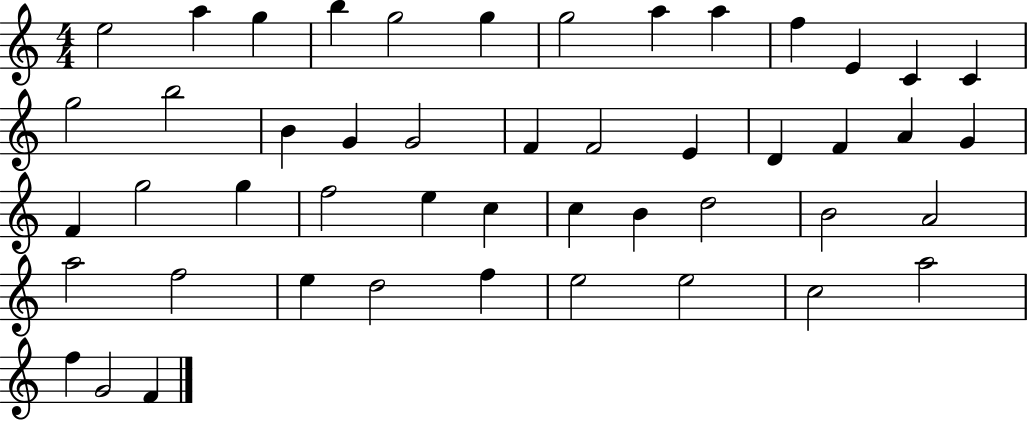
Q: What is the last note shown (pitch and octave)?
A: F4